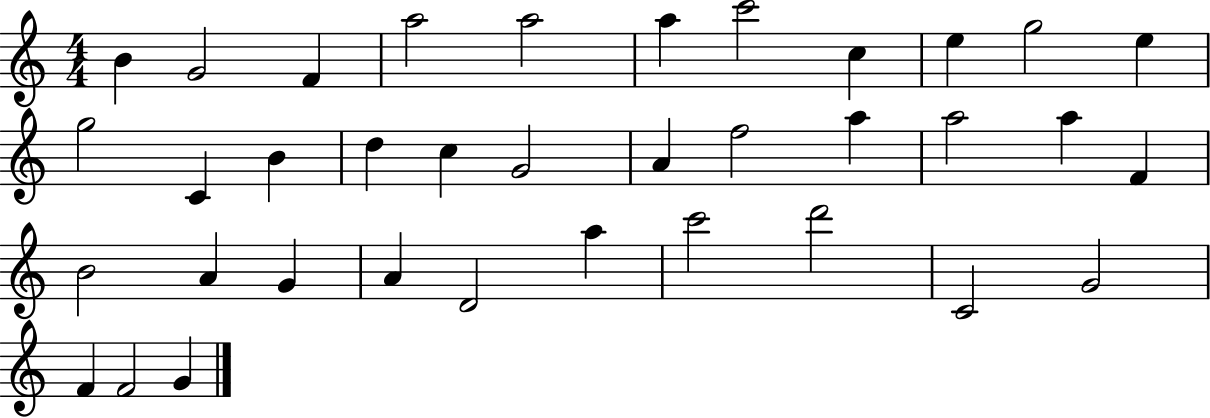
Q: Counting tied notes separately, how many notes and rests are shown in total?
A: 36